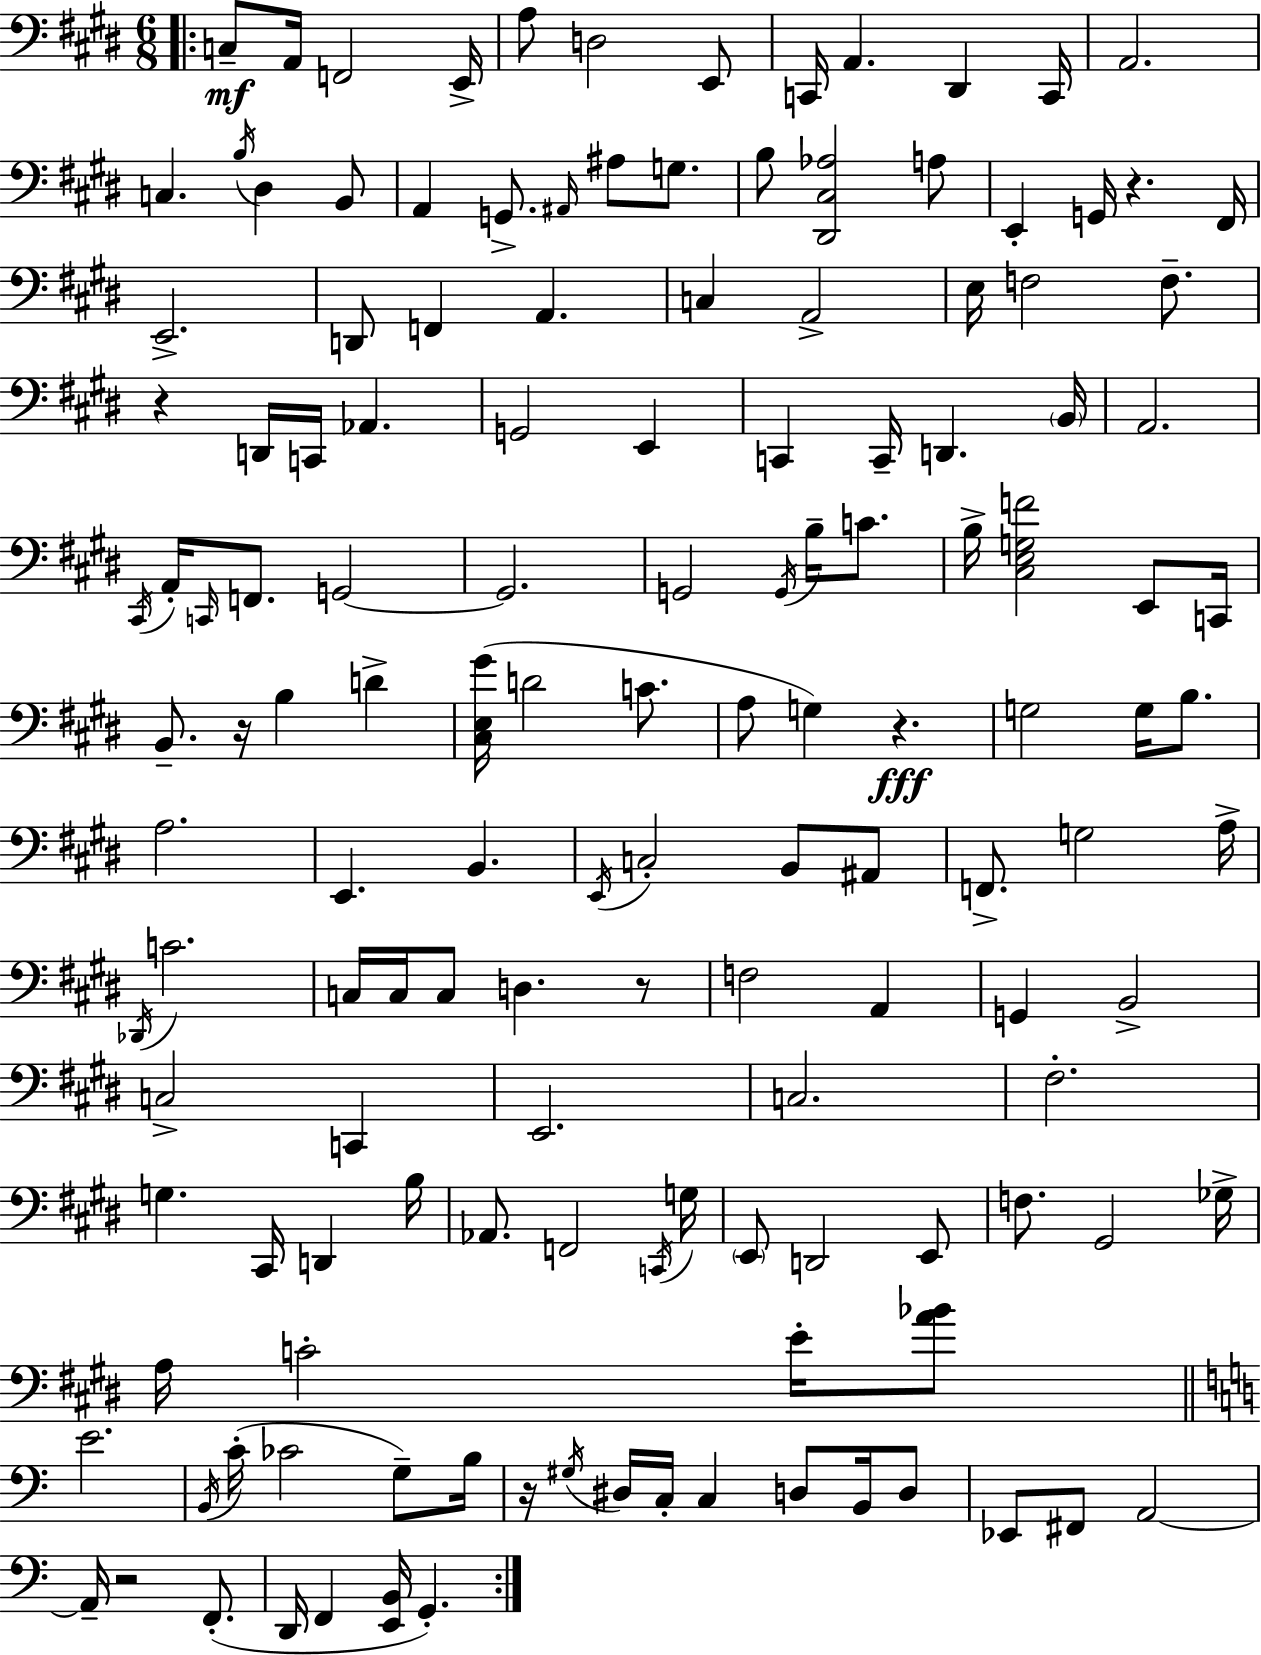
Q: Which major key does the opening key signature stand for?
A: E major